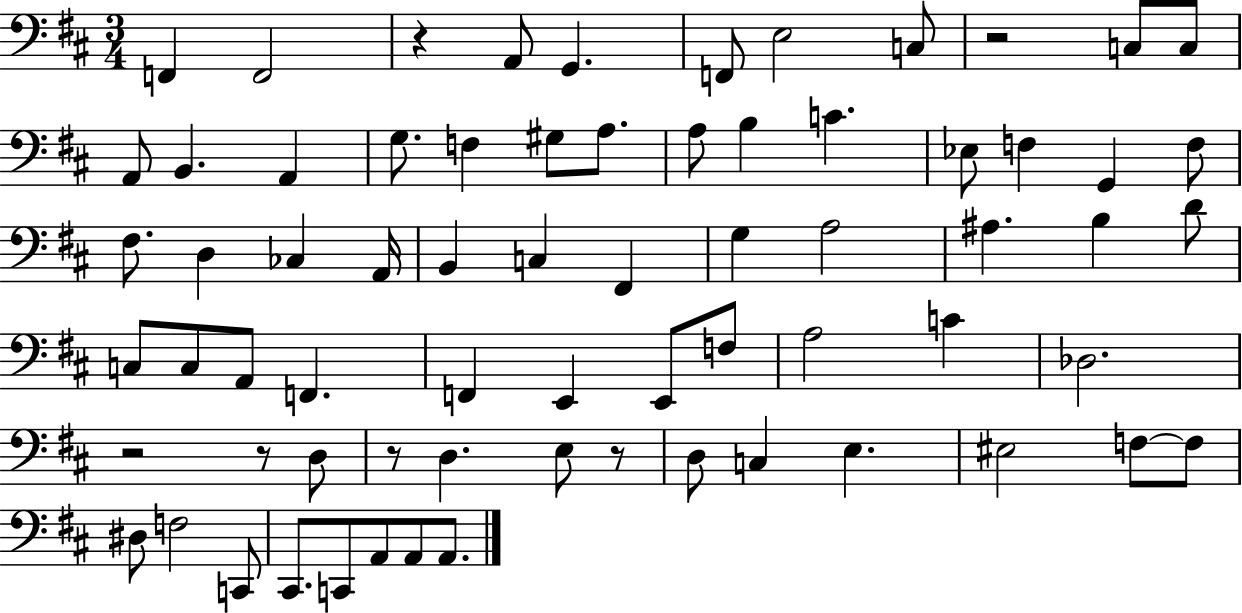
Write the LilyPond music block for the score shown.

{
  \clef bass
  \numericTimeSignature
  \time 3/4
  \key d \major
  f,4 f,2 | r4 a,8 g,4. | f,8 e2 c8 | r2 c8 c8 | \break a,8 b,4. a,4 | g8. f4 gis8 a8. | a8 b4 c'4. | ees8 f4 g,4 f8 | \break fis8. d4 ces4 a,16 | b,4 c4 fis,4 | g4 a2 | ais4. b4 d'8 | \break c8 c8 a,8 f,4. | f,4 e,4 e,8 f8 | a2 c'4 | des2. | \break r2 r8 d8 | r8 d4. e8 r8 | d8 c4 e4. | eis2 f8~ f8 | \break dis8 f2 c,8 | cis,8. c,8 a,8 a,8 a,8. | \bar "|."
}